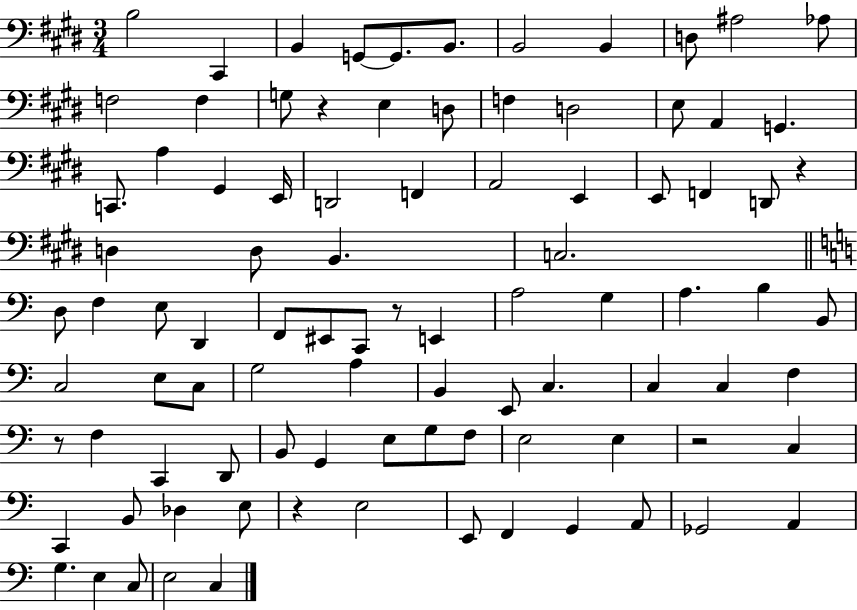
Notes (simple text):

B3/h C#2/q B2/q G2/e G2/e. B2/e. B2/h B2/q D3/e A#3/h Ab3/e F3/h F3/q G3/e R/q E3/q D3/e F3/q D3/h E3/e A2/q G2/q. C2/e. A3/q G#2/q E2/s D2/h F2/q A2/h E2/q E2/e F2/q D2/e R/q D3/q D3/e B2/q. C3/h. D3/e F3/q E3/e D2/q F2/e E#2/e C2/e R/e E2/q A3/h G3/q A3/q. B3/q B2/e C3/h E3/e C3/e G3/h A3/q B2/q E2/e C3/q. C3/q C3/q F3/q R/e F3/q C2/q D2/e B2/e G2/q E3/e G3/e F3/e E3/h E3/q R/h C3/q C2/q B2/e Db3/q E3/e R/q E3/h E2/e F2/q G2/q A2/e Gb2/h A2/q G3/q. E3/q C3/e E3/h C3/q